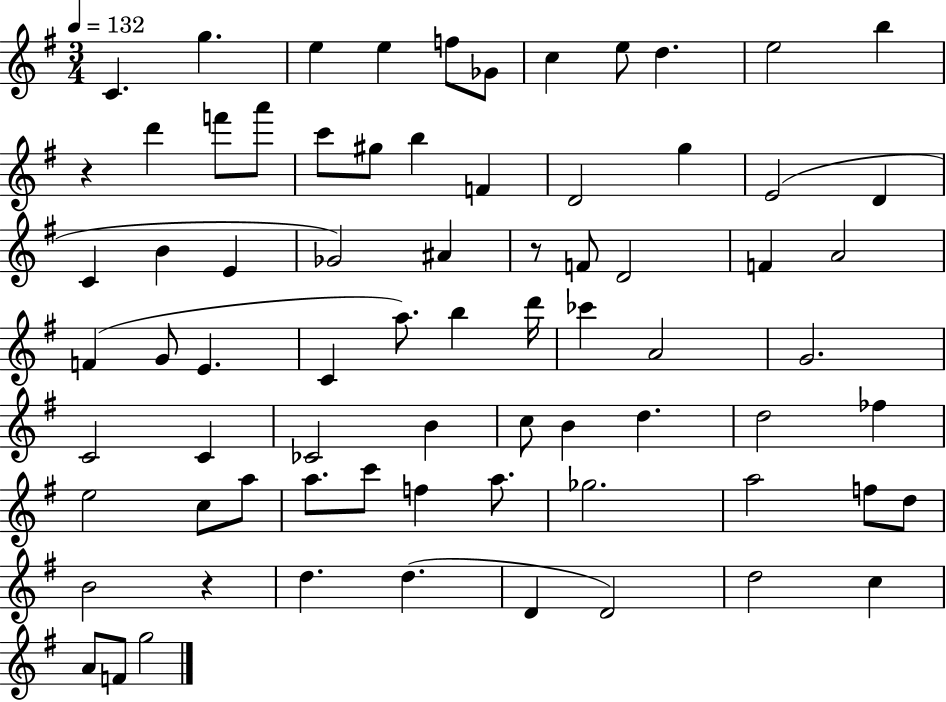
X:1
T:
M:3/4
L:1/8
Q:1/4=132
K:G
C3 g3 | e2 e2 =f _G | c2 e d3 | e4 b2 |
z2 d'2 =f' a' | c' ^g b2 =F2 | D4 g2 | (E4 D2 |
C2 B2 E2 | _G4) ^A2 | z =F D4 | =F2 A4 |
(=F2 G E3 | C2 a3/2) b2 d'/2 | _c'2 A4 | G6 |
C4 C2 | _C4 B2 | c B2 d3 | d4 _f2 |
e4 c a | a3/2 c' =f2 a3/2 | _g6 | a4 =f d |
B4 z2 | d3 (d3 | D2 D4) | d4 c2 |
A =F g4 |]